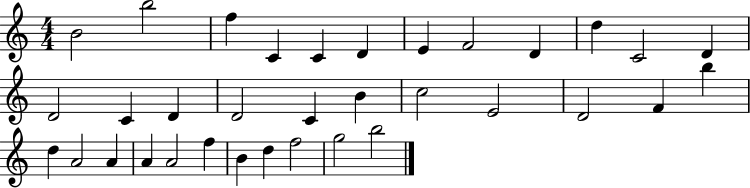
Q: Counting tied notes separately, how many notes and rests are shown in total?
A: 34